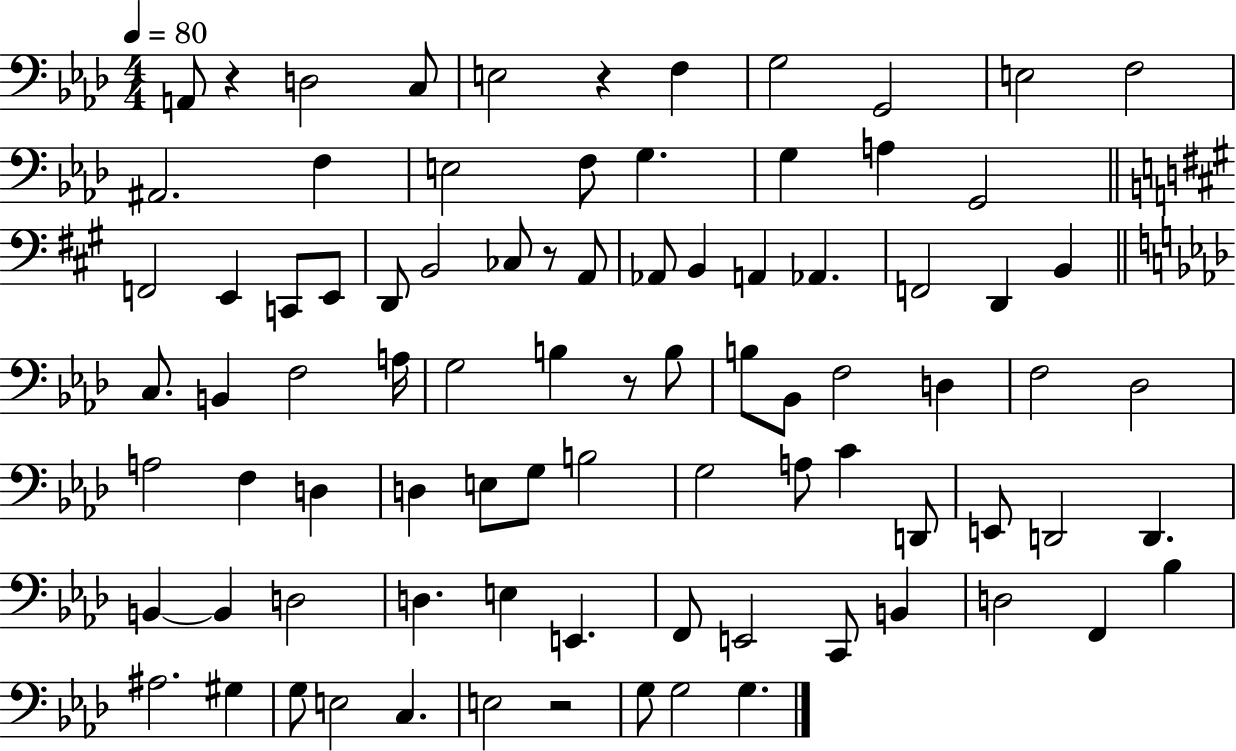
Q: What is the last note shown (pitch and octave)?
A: G3